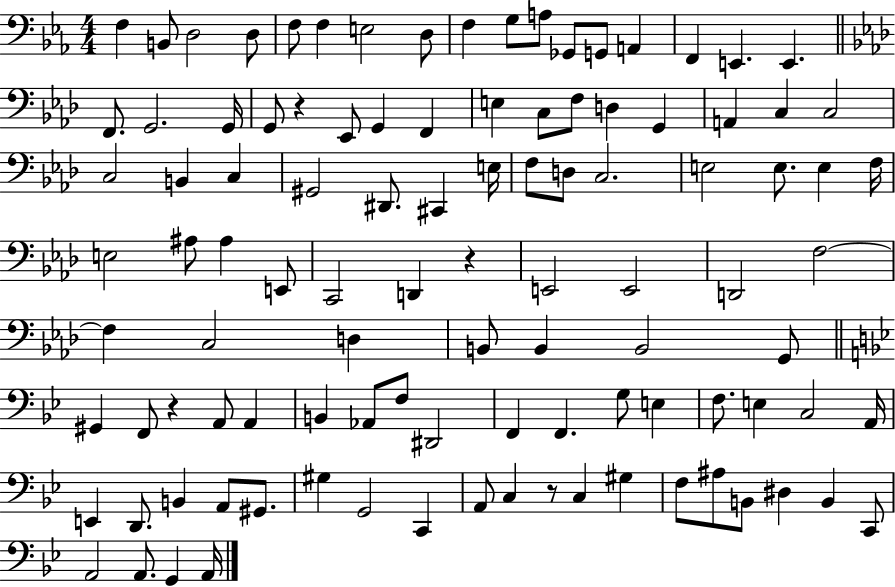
{
  \clef bass
  \numericTimeSignature
  \time 4/4
  \key ees \major
  f4 b,8 d2 d8 | f8 f4 e2 d8 | f4 g8 a8 ges,8 g,8 a,4 | f,4 e,4. e,4. | \break \bar "||" \break \key f \minor f,8. g,2. g,16 | g,8 r4 ees,8 g,4 f,4 | e4 c8 f8 d4 g,4 | a,4 c4 c2 | \break c2 b,4 c4 | gis,2 dis,8. cis,4 e16 | f8 d8 c2. | e2 e8. e4 f16 | \break e2 ais8 ais4 e,8 | c,2 d,4 r4 | e,2 e,2 | d,2 f2~ | \break f4 c2 d4 | b,8 b,4 b,2 g,8 | \bar "||" \break \key bes \major gis,4 f,8 r4 a,8 a,4 | b,4 aes,8 f8 dis,2 | f,4 f,4. g8 e4 | f8. e4 c2 a,16 | \break e,4 d,8. b,4 a,8 gis,8. | gis4 g,2 c,4 | a,8 c4 r8 c4 gis4 | f8 ais8 b,8 dis4 b,4 c,8 | \break a,2 a,8. g,4 a,16 | \bar "|."
}